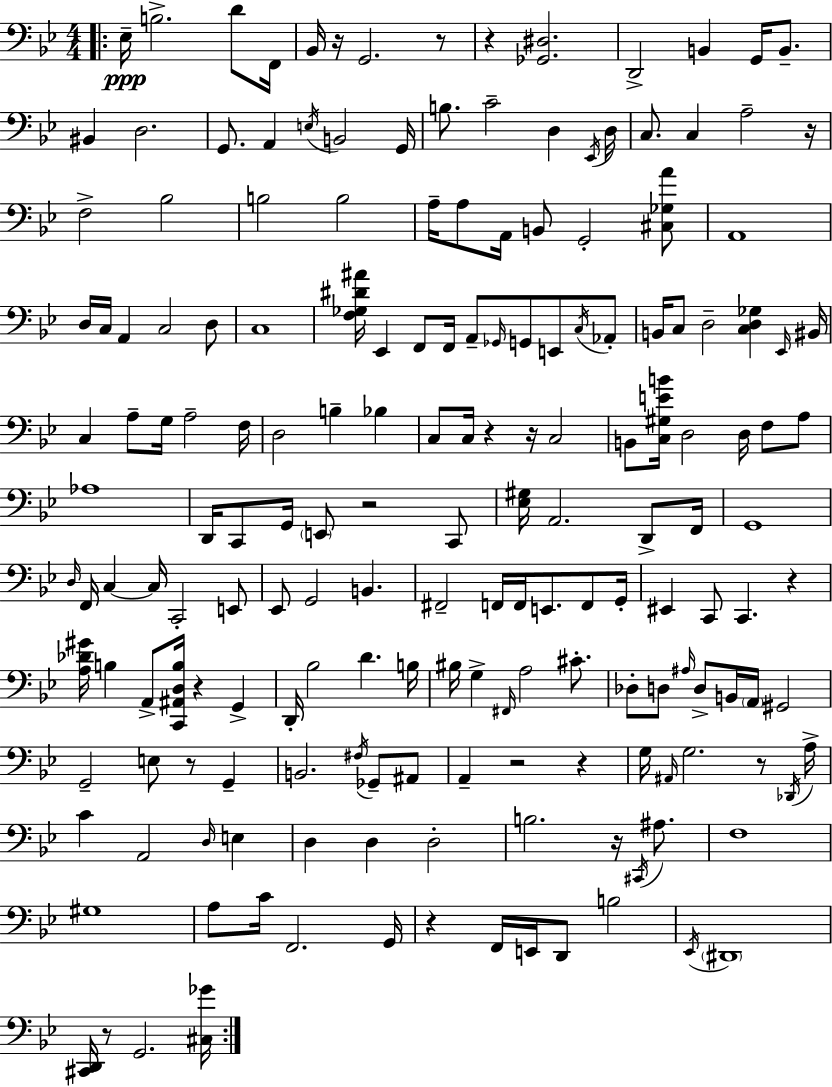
{
  \clef bass
  \numericTimeSignature
  \time 4/4
  \key bes \major
  \repeat volta 2 { \bar ".|:" ees16--\ppp b2.-> d'8 f,16 | bes,16 r16 g,2. r8 | r4 <ges, dis>2. | d,2-> b,4 g,16 b,8.-- | \break bis,4 d2. | g,8. a,4 \acciaccatura { e16 } b,2 g,16 | b8. c'2-- d4 \acciaccatura { ees,16 } d16 | c8. c4 a2-- r16 | \break f2-> bes2 | b2 b2 | a16-- a8 a,16 b,8 g,2-. <cis ges a'>8 | a,1 | \break d16 c16 a,4 c2 d8 | c1 | <f ges dis' ais'>16 ees,4 f,8 f,16 a,8-- \grace { ges,16 } g,8 e,8 \acciaccatura { c16 } aes,8-. | b,16 c8 d2-- <c d ges>4 \grace { ees,16 } bis,16 | \break c4 a8-- g16 a2-- f16 | d2 b4-- bes4 | c8 c16 r4 r16 c2 | b,8 <c gis e' b'>16 d2 d16 f8 a8 | \break aes1 | d,16 c,8 g,16 \parenthesize e,8 r2 c,8 | <ees gis>16 a,2. d,8-> f,16 | g,1 | \break \grace { d16 } f,16 c4~ c16 c,2-. e,8 | ees,8 g,2 b,4. | fis,2-- f,16 f,16 e,8. f,8 g,16-. | eis,4 c,8 c,4. r4 | \break <a des' gis'>16 b4 a,8-> <c, ais, d b>16 r4 g,4-> | d,16-. bes2 d'4. b16 | bis16 g4-> \grace { fis,16 } a2 cis'8.-. | des8-. d8 \grace { ais16 } d8-> b,16 \parenthesize a,16 gis,2 | \break g,2-- e8 r8 g,4-- | b,2. \acciaccatura { fis16 } ges,8-- ais,8 | a,4-- r2 r4 | g16 \grace { ais,16 } g2. r8 \acciaccatura { des,16 } a16-> | \break c'4 a,2 \grace { d16 } e4 | d4 d4 d2-. | b2. r16 \acciaccatura { cis,16 } ais8. | f1 | \break gis1 | a8 c'16 f,2. g,16 | r4 f,16 e,16 d,8 b2 | \acciaccatura { ees,16 } \parenthesize dis,1 | \break <cis, d,>16 r8 g,2. <cis ges'>16 | }
}